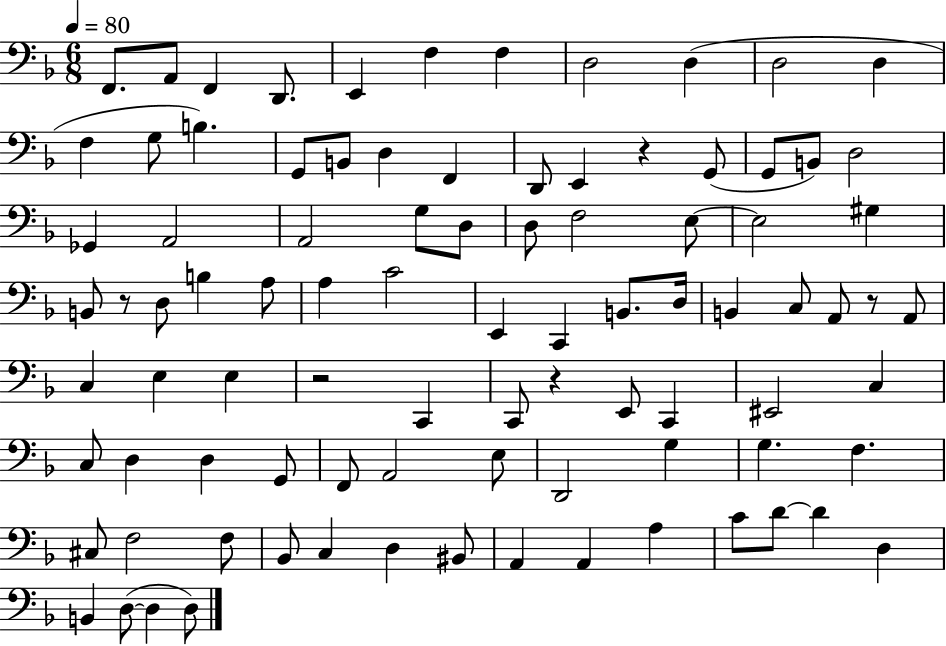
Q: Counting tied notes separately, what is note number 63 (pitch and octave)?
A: A2